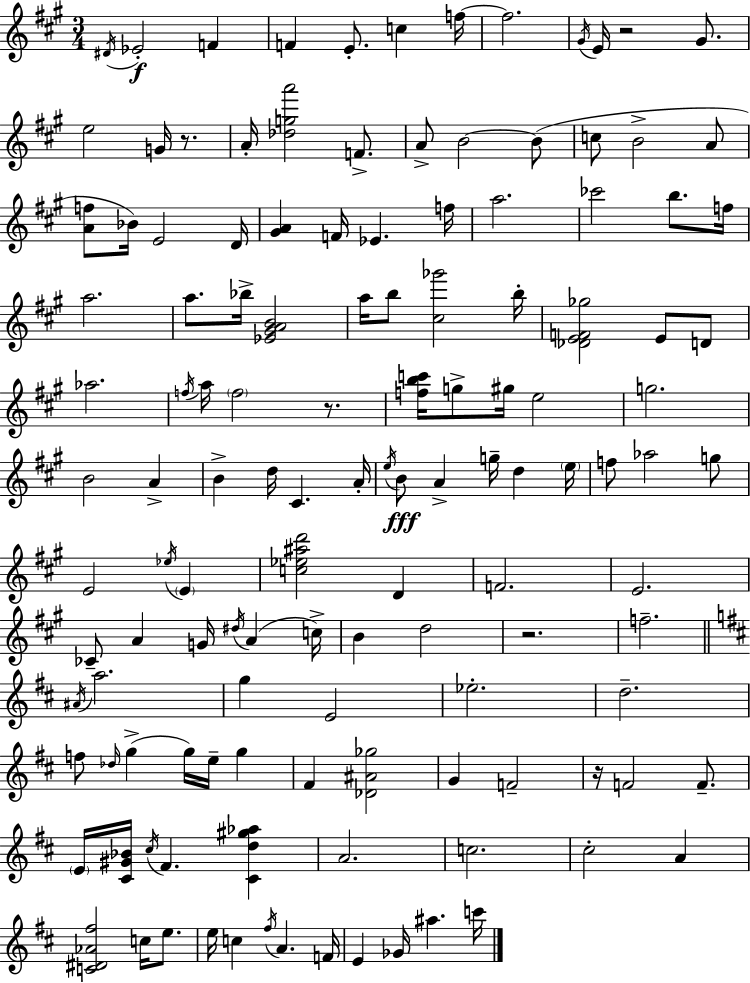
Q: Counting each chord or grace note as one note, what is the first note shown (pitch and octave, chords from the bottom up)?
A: D#4